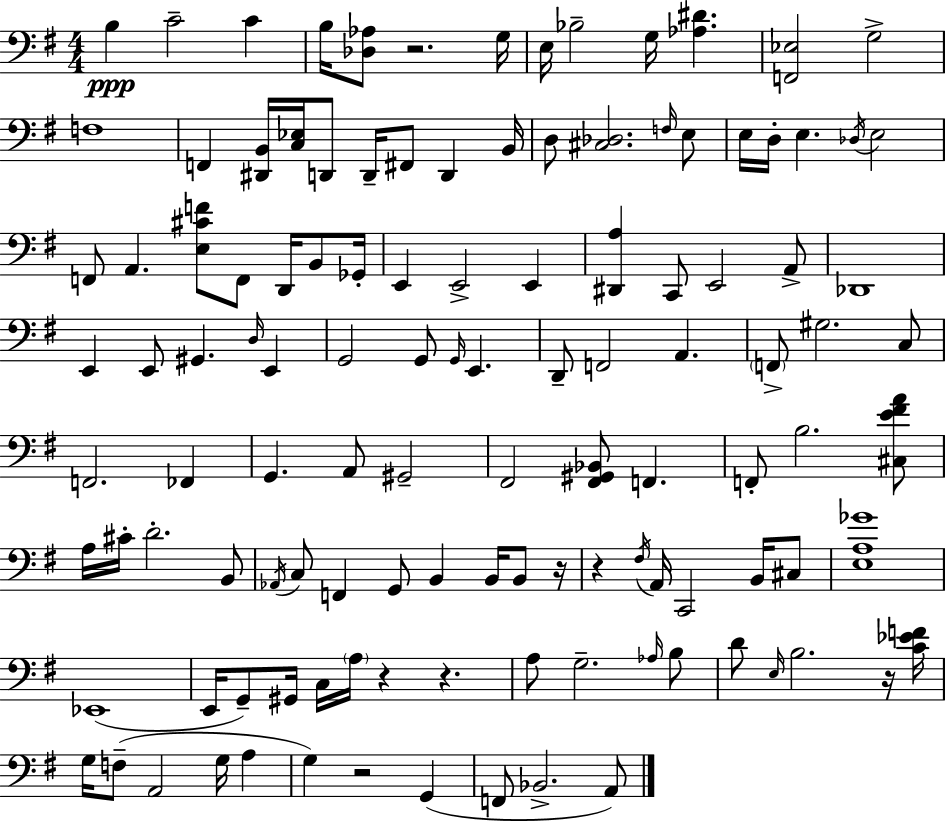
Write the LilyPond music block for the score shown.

{
  \clef bass
  \numericTimeSignature
  \time 4/4
  \key g \major
  b4\ppp c'2-- c'4 | b16 <des aes>8 r2. g16 | e16 bes2-- g16 <aes dis'>4. | <f, ees>2 g2-> | \break f1 | f,4 <dis, b,>16 <c ees>16 d,8 d,16-- fis,8 d,4 b,16 | d8 <cis des>2. \grace { f16 } e8 | e16 d16-. e4. \acciaccatura { des16 } e2 | \break f,8 a,4. <e cis' f'>8 f,8 d,16 b,8 ges,16-. | e,4 e,2-> e,4 | <dis, a>4 c,8 e,2 a,8-> | des,1 | \break e,4 e,8 gis,4. \grace { d16 } e,4 | g,2 g,8 \grace { g,16 } e,4. | d,8-- f,2 a,4. | \parenthesize f,8-> gis2. c8 | \break f,2. fes,4 | g,4. a,8 gis,2-- | fis,2 <fis, gis, bes,>8 f,4. | f,8-. b2. <cis e' fis' a'>8 | \break a16 cis'16-. d'2.-. b,8 | \acciaccatura { aes,16 } c8 f,4 g,8 b,4 b,16 b,8 r16 | r4 \acciaccatura { fis16 } a,16 c,2 b,16 cis8 | <e a ges'>1 | \break ees,1( | e,16 g,8--) gis,16 c16 \parenthesize a16 r4 r4. | a8 g2.-- \grace { aes16 } b8 | d'8 \grace { e16 } b2. r16 <c' ees' f'>16 | \break g16 f8--( a,2 g16 a4 | g4) r2 g,4( | f,8 bes,2.-> a,8) | \bar "|."
}